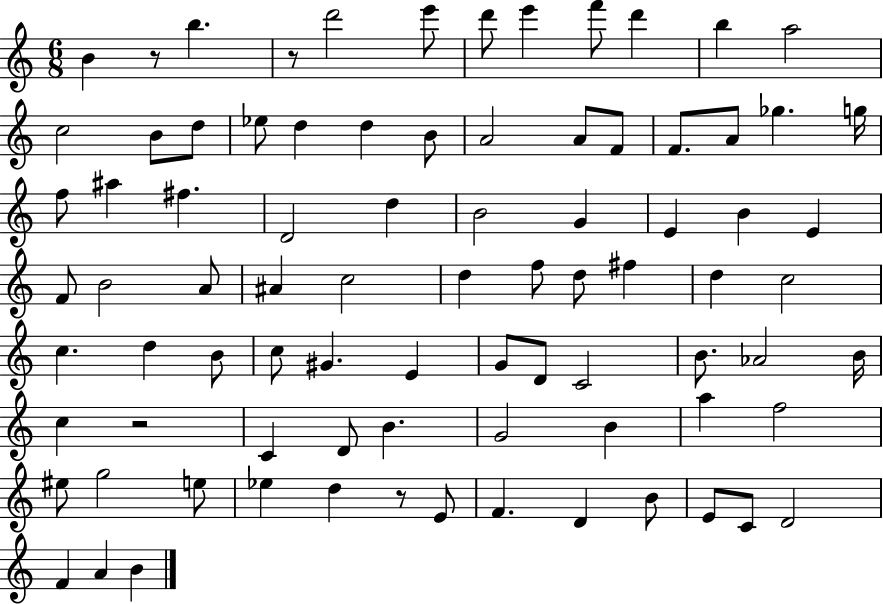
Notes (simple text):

B4/q R/e B5/q. R/e D6/h E6/e D6/e E6/q F6/e D6/q B5/q A5/h C5/h B4/e D5/e Eb5/e D5/q D5/q B4/e A4/h A4/e F4/e F4/e. A4/e Gb5/q. G5/s F5/e A#5/q F#5/q. D4/h D5/q B4/h G4/q E4/q B4/q E4/q F4/e B4/h A4/e A#4/q C5/h D5/q F5/e D5/e F#5/q D5/q C5/h C5/q. D5/q B4/e C5/e G#4/q. E4/q G4/e D4/e C4/h B4/e. Ab4/h B4/s C5/q R/h C4/q D4/e B4/q. G4/h B4/q A5/q F5/h E#5/e G5/h E5/e Eb5/q D5/q R/e E4/e F4/q. D4/q B4/e E4/e C4/e D4/h F4/q A4/q B4/q